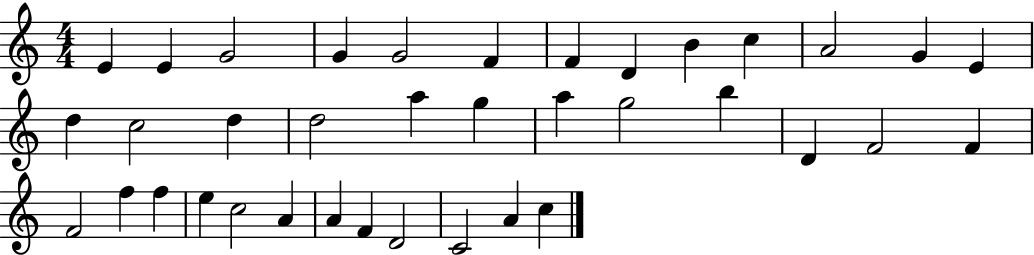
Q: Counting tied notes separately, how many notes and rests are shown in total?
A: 37